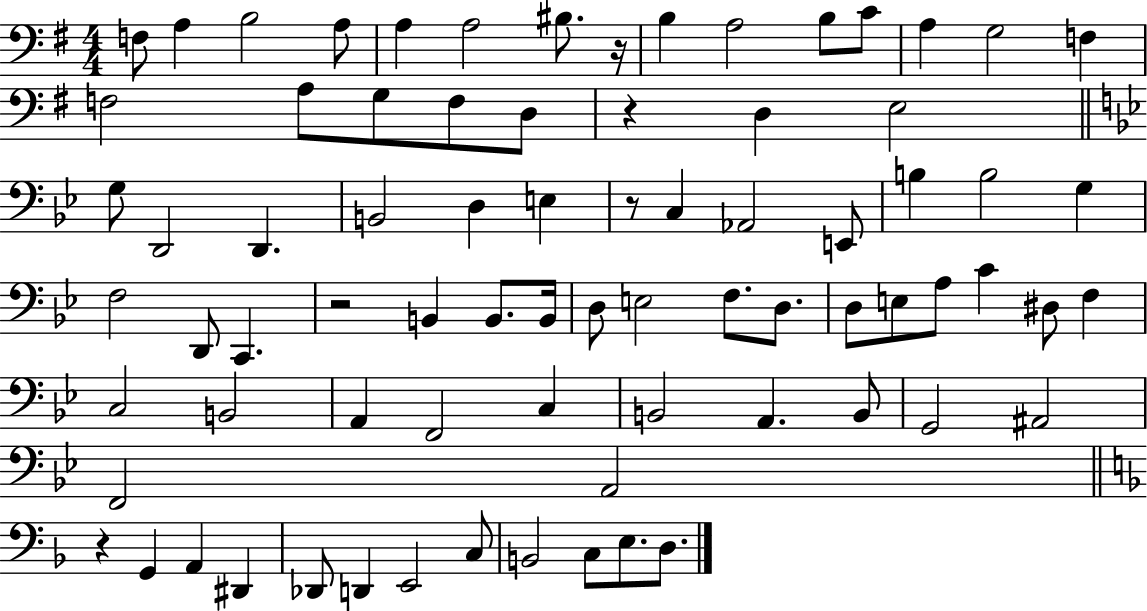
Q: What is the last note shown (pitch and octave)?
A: D3